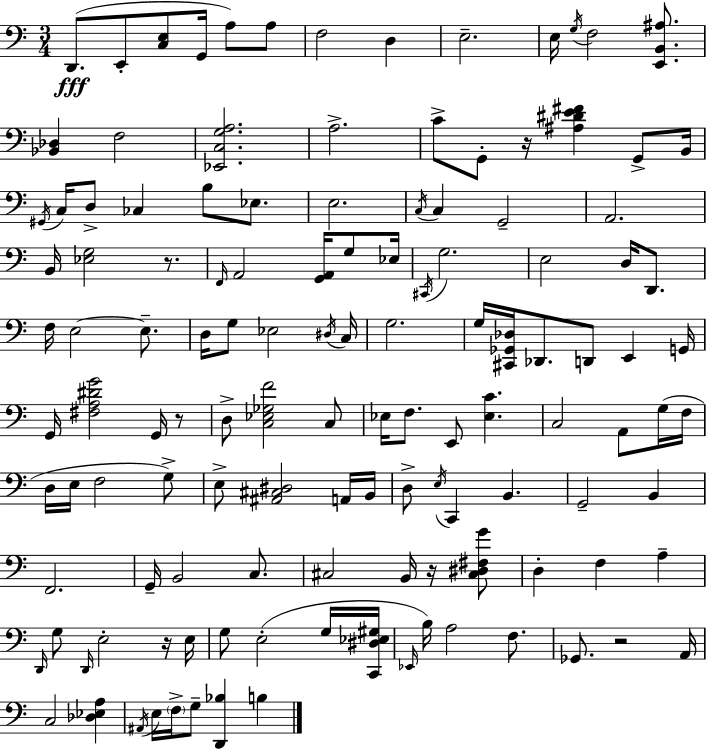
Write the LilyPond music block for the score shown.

{
  \clef bass
  \numericTimeSignature
  \time 3/4
  \key a \minor
  d,8.(\fff e,8-. <c e>8 g,16 a8) a8 | f2 d4 | e2.-- | e16 \acciaccatura { g16 } f2 <e, b, ais>8. | \break <bes, des>4 f2 | <ees, c g a>2. | a2.-> | c'8-> g,8-. r16 <ais dis' e' fis'>4 g,8-> b,16 | \break \acciaccatura { gis,16 } c16 d8-> ces4 b8 ees8. | e2. | \acciaccatura { c16 } c4 g,2-- | a,2. | \break b,16 <ees g>2 r8. | \grace { f,16 } a,2 <g, a,>16 g8 ees16 | \acciaccatura { cis,16 } g2. | e2 d16 d,8. | \break f16 e2~ e8.-- | d16 g8 ees2 \acciaccatura { dis16 } c16 | g2. | g16 <cis, ges, des>16 des,8. d,8 e,4 g,16 | \break g,16 <fis a dis' g'>2 g,16 r8 | d8-> <c ees ges f'>2 c8 | ees16 f8. e,8 <ees c'>4. | c2 a,8 g16( f16 | \break d16 e16 f2 g8->) | e8-> <ais, cis dis>2 a,16 b,16 | d8-> \acciaccatura { e16 } c,4 b,4. | g,2-- b,4 | \break f,2. | g,16-- b,2 c8. | cis2 b,16 r16 <cis dis fis g'>8 | d4-. f4 a4-- | \break \grace { d,16 } g8 \grace { d,16 } e2-. r16 e16 | g8 e2-.( g16 <c, dis ees gis>16 | \grace { ees,16 } b16) a2 f8. | ges,8. r2 a,16 | \break c2 <des ees a>4 | \acciaccatura { ais,16 } e16 \parenthesize f16-> g8-- <d, bes>4 b4 | \bar "|."
}